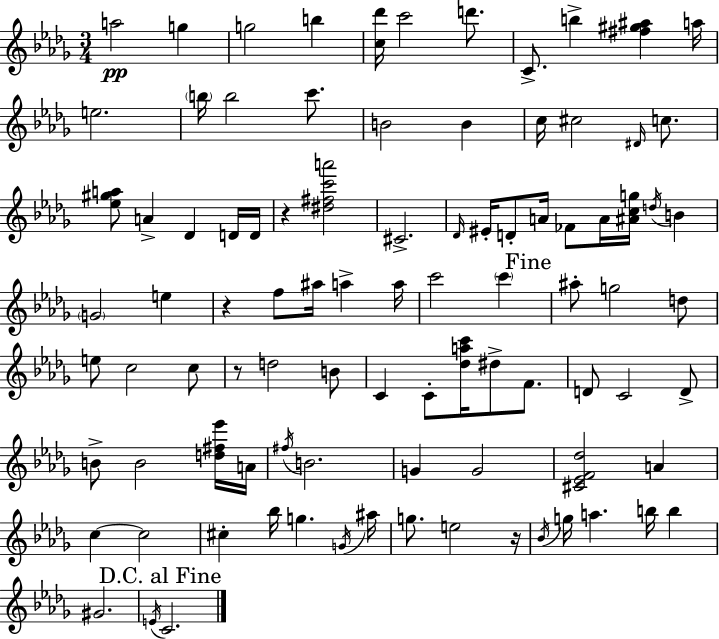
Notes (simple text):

A5/h G5/q G5/h B5/q [C5,Db6]/s C6/h D6/e. C4/e. B5/q [F#5,G#5,A#5]/q A5/s E5/h. B5/s B5/h C6/e. B4/h B4/q C5/s C#5/h {D#4/s} C5/e. [Eb5,G#5,A5]/e A4/q Db4/q D4/s D4/s R/q [D#5,F#5,C6,A6]/h C#4/h. {Db4/s} E#4/s D4/e A4/s Fb4/e A4/s [A#4,C5,G5]/s {D5/s} B4/q G4/h E5/q R/q F5/e A#5/s A5/q A5/s C6/h C6/q A#5/e G5/h D5/e E5/e C5/h C5/e R/e D5/h B4/e C4/q C4/e [Db5,A5,C6]/s D#5/e F4/e. D4/e C4/h D4/e B4/e B4/h [D5,F#5,Eb6]/s A4/s {F#5/s} B4/h. G4/q G4/h [C#4,Eb4,F4,Db5]/h A4/q C5/q C5/h C#5/q Bb5/s G5/q. {G4/s} A#5/s G5/e. E5/h R/s {Bb4/s} G5/s A5/q. B5/s B5/q G#4/h. {E4/s} C4/h.